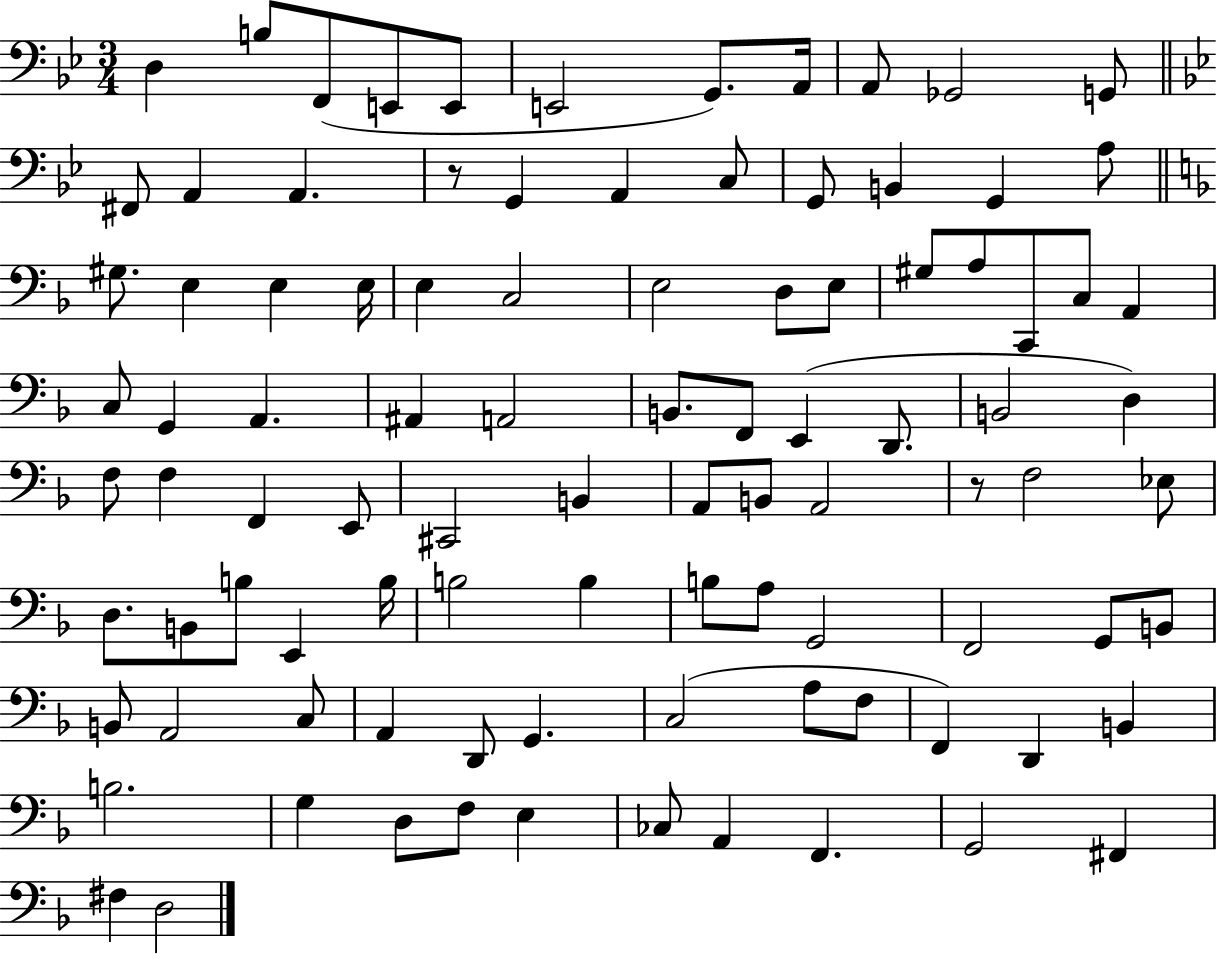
D3/q B3/e F2/e E2/e E2/e E2/h G2/e. A2/s A2/e Gb2/h G2/e F#2/e A2/q A2/q. R/e G2/q A2/q C3/e G2/e B2/q G2/q A3/e G#3/e. E3/q E3/q E3/s E3/q C3/h E3/h D3/e E3/e G#3/e A3/e C2/e C3/e A2/q C3/e G2/q A2/q. A#2/q A2/h B2/e. F2/e E2/q D2/e. B2/h D3/q F3/e F3/q F2/q E2/e C#2/h B2/q A2/e B2/e A2/h R/e F3/h Eb3/e D3/e. B2/e B3/e E2/q B3/s B3/h B3/q B3/e A3/e G2/h F2/h G2/e B2/e B2/e A2/h C3/e A2/q D2/e G2/q. C3/h A3/e F3/e F2/q D2/q B2/q B3/h. G3/q D3/e F3/e E3/q Cb3/e A2/q F2/q. G2/h F#2/q F#3/q D3/h